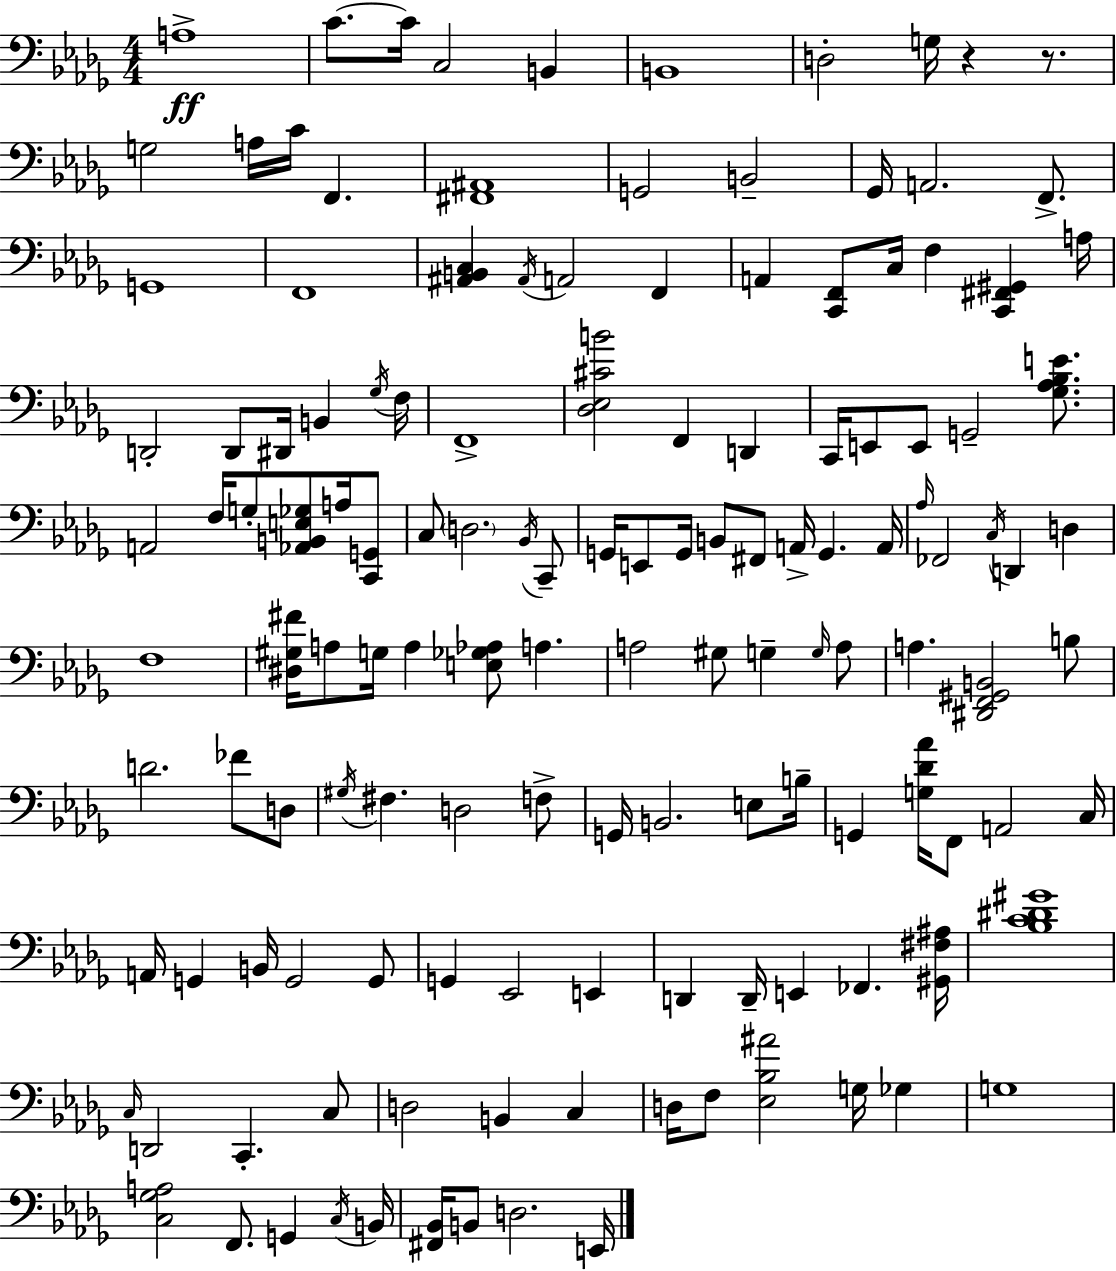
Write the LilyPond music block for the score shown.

{
  \clef bass
  \numericTimeSignature
  \time 4/4
  \key bes \minor
  a1->\ff | c'8.~ c'16 c2 b,4 | b,1 | d2-. g16 r4 r8. | \break g2 a16 c'16 f,4. | <fis, ais,>1 | g,2 b,2-- | ges,16 a,2. f,8.-> | \break g,1 | f,1 | <ais, b, c>4 \acciaccatura { ais,16 } a,2 f,4 | a,4 <c, f,>8 c16 f4 <c, fis, gis,>4 a16 | \break d,2-. d,8 dis,16 b,4 \acciaccatura { ges16 } f16 | f,1-> | <des ees cis' b'>2 f,4 d,4 | c,16 e,8 e,8 g,2-- <ges aes bes e'>8. | \break a,2 f16 g8-. <aes, b, e ges>8 a16 <c, g,>8 | c8 \parenthesize d2. \acciaccatura { bes,16 } c,8-- | g,16 e,8 g,16 b,8 fis,8 a,16-> g,4. a,16 | \grace { aes16 } fes,2 \acciaccatura { c16 } d,4 d4 | \break f1 | <dis gis fis'>16 a8 g16 a4 <e ges aes>8 a4. | a2 gis8 g4-- \grace { g16 } a8 | a4. <dis, f, gis, b,>2 b8 | \break d'2. fes'8 d8 | \acciaccatura { gis16 } fis4. d2 f8-> | g,16 b,2. e8 b16-- | g,4 <g des' aes'>16 f,8 a,2 c16 | \break a,16 g,4 b,16 g,2 g,8 | g,4 ees,2 e,4 | d,4 d,16-- e,4 fes,4. <gis, fis ais>16 | <bes c' dis' gis'>1 | \break \grace { c16 } d,2 c,4.-. c8 | d2 b,4 c4 | d16 f8 <ees bes ais'>2 g16 ges4 | g1 | \break <c ges a>2 f,8. g,4 \acciaccatura { c16 } b,16 | <fis, bes,>16 b,8 d2. e,16 | \bar "|."
}